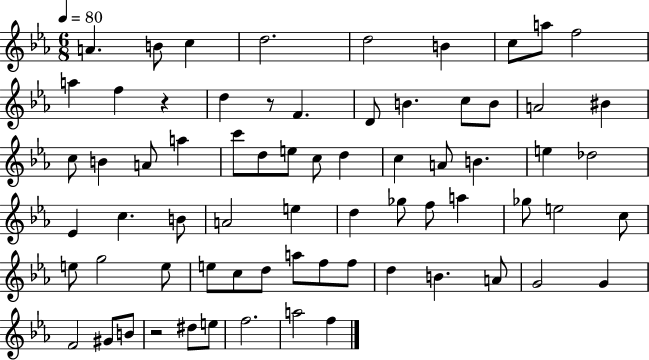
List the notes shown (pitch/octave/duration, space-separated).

A4/q. B4/e C5/q D5/h. D5/h B4/q C5/e A5/e F5/h A5/q F5/q R/q D5/q R/e F4/q. D4/e B4/q. C5/e B4/e A4/h B#4/q C5/e B4/q A4/e A5/q C6/e D5/e E5/e C5/e D5/q C5/q A4/e B4/q. E5/q Db5/h Eb4/q C5/q. B4/e A4/h E5/q D5/q Gb5/e F5/e A5/q Gb5/e E5/h C5/e E5/e G5/h E5/e E5/e C5/e D5/e A5/e F5/e F5/e D5/q B4/q. A4/e G4/h G4/q F4/h G#4/e B4/e R/h D#5/e E5/e F5/h. A5/h F5/q